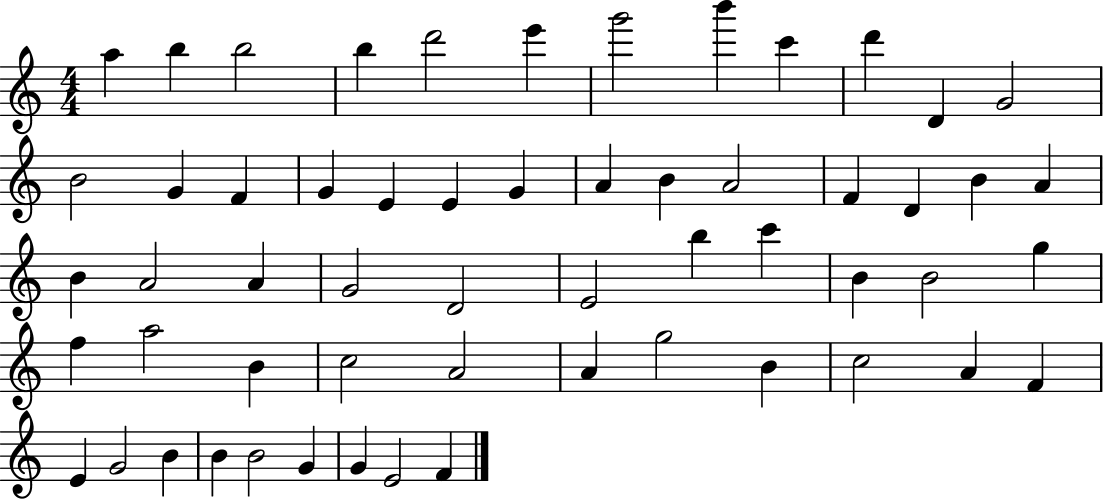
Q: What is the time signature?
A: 4/4